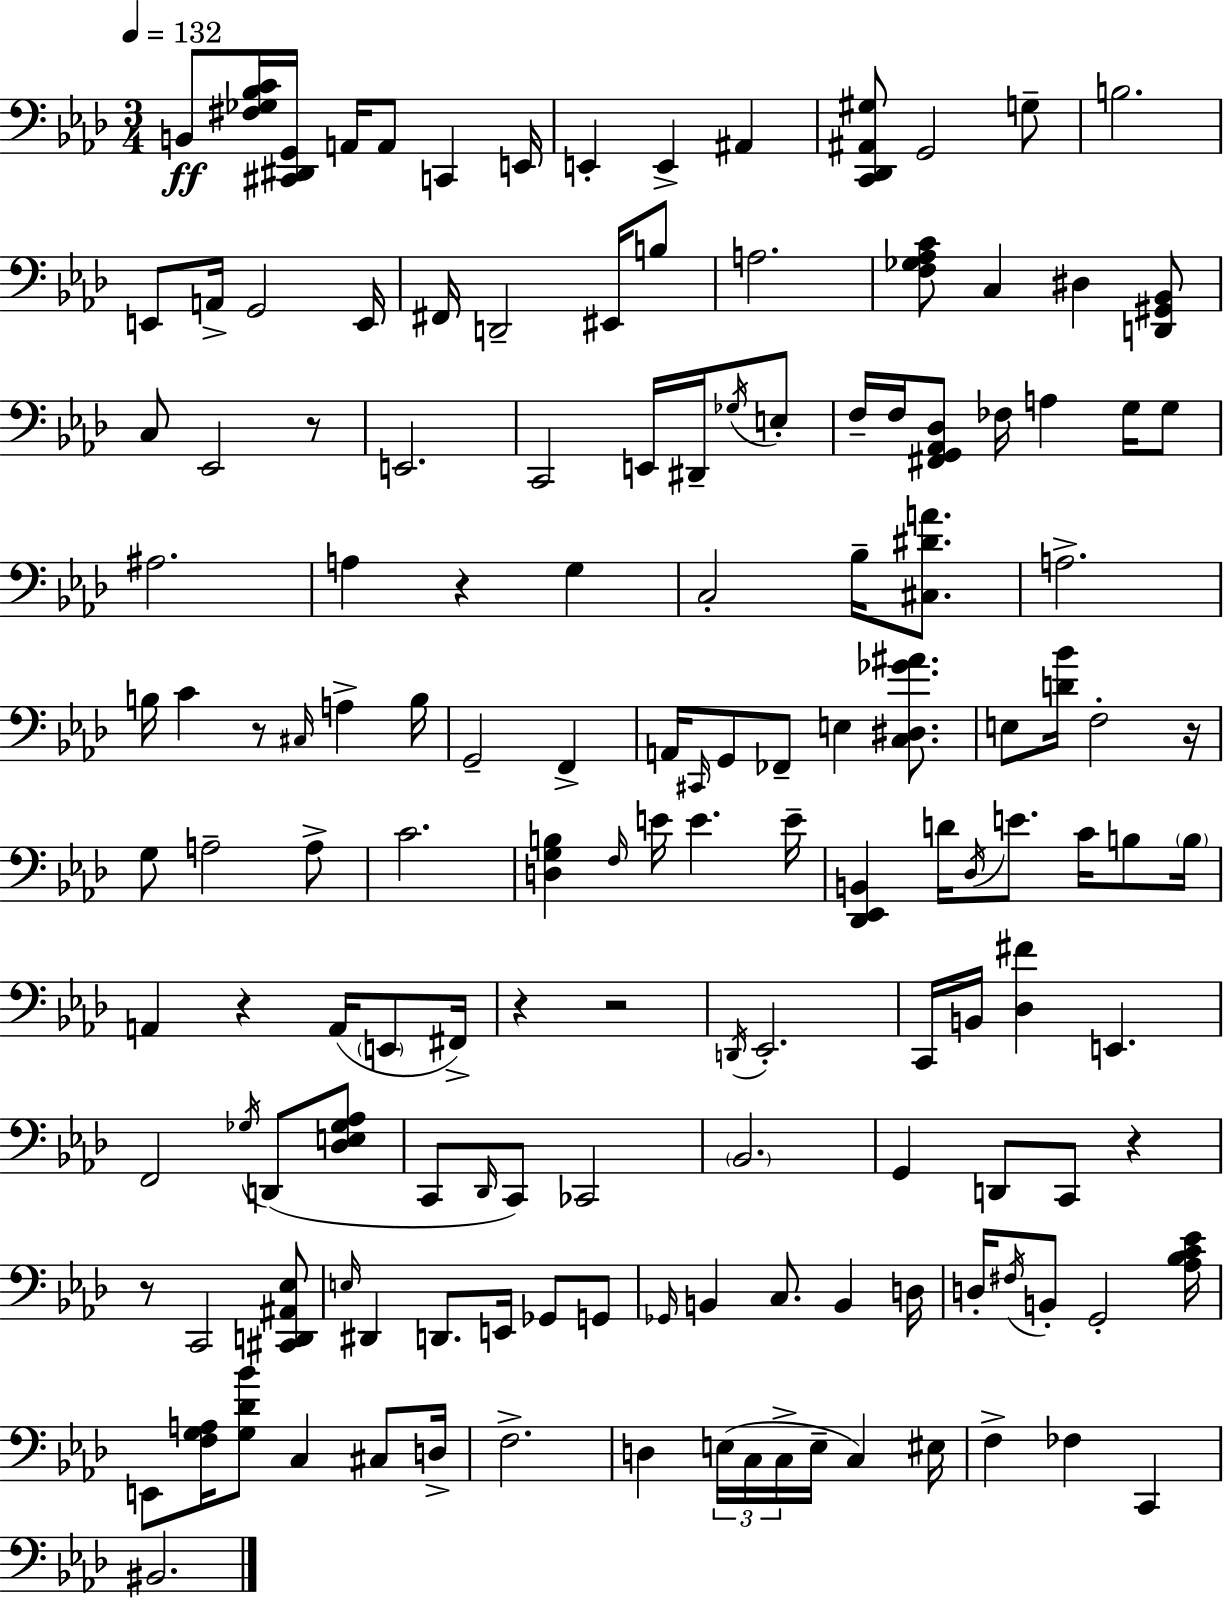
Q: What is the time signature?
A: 3/4